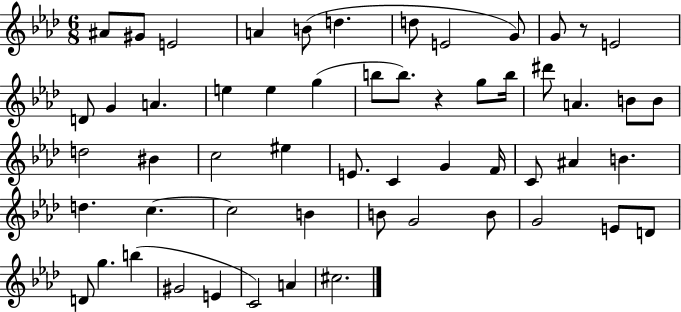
{
  \clef treble
  \numericTimeSignature
  \time 6/8
  \key aes \major
  ais'8 gis'8 e'2 | a'4 b'8( d''4. | d''8 e'2 g'8) | g'8 r8 e'2 | \break d'8 g'4 a'4. | e''4 e''4 g''4( | b''8 b''8.) r4 g''8 b''16 | dis'''8 a'4. b'8 b'8 | \break d''2 bis'4 | c''2 eis''4 | e'8. c'4 g'4 f'16 | c'8 ais'4 b'4. | \break d''4. c''4.~ | c''2 b'4 | b'8 g'2 b'8 | g'2 e'8 d'8 | \break d'8 g''4. b''4( | gis'2 e'4 | c'2) a'4 | cis''2. | \break \bar "|."
}